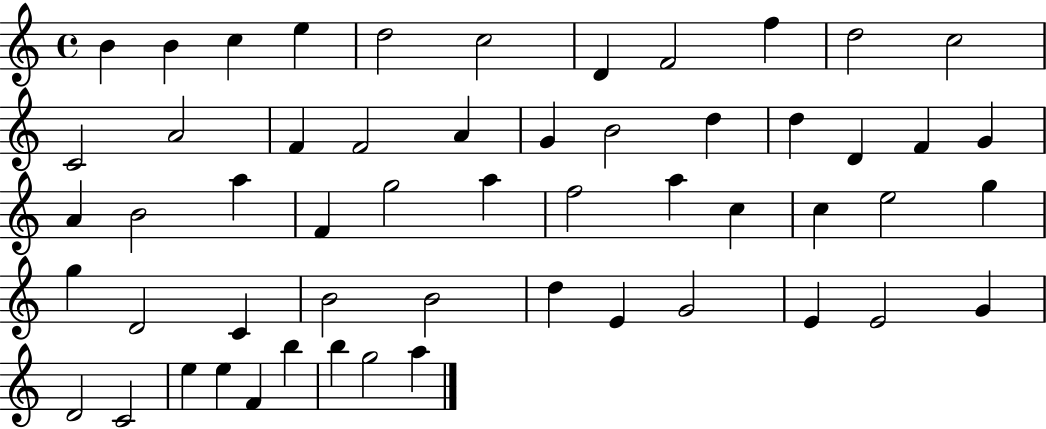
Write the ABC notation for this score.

X:1
T:
M:C
L:1/8
K:C
B2 B2 c2 e2 | d4 c4 | D2 F4 f2 | d4 c4 |
C4 A4 | F2 F4 A2 | G2 B4 d2 | d2 D2 F2 G2 |
A2 B4 a2 | F2 g4 a2 | f4 a2 c2 | c2 e4 g2 |
g2 D4 C2 | B4 B4 | d2 E2 G4 | E2 E4 G2 |
D4 C4 | e2 e2 F2 b2 | b2 g4 a2 |]